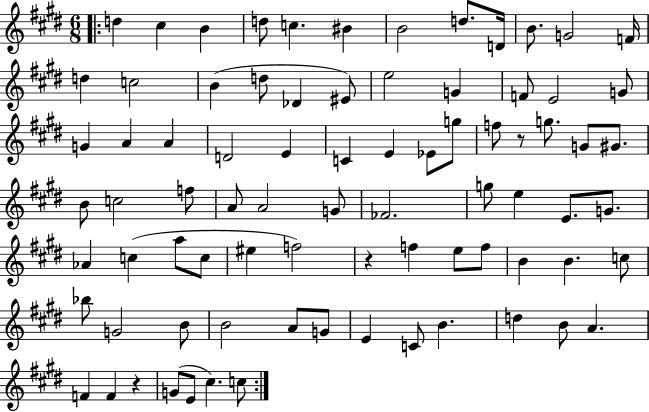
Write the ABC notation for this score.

X:1
T:
M:6/8
L:1/8
K:E
|: =d2 c2 B2 | =d =c3 ^B2 | B4 =d3/2 =D/2 | B3/2 =G4 =F/2 |
=d2 =c4 | (B2 =d _D2 ^E) | e4 =G2 | =F E4 =G |
=G2 A2 A2 | =D4 E2 | =C2 E2 _E =g | =f z =g3/2 =G ^G3/2 |
B =c4 =f | A A4 =G | _F6 | =g e2 E3/2 =G3/2 |
_A2 (=c2 =a =c | ^e2 =f4) | z2 =f2 e =f | B2 B3 =c |
_b =G4 =B | B4 A =G | E2 =C B3 | =d2 B A3 |
=F2 =F2 z2 | (=G E c3) =c :|